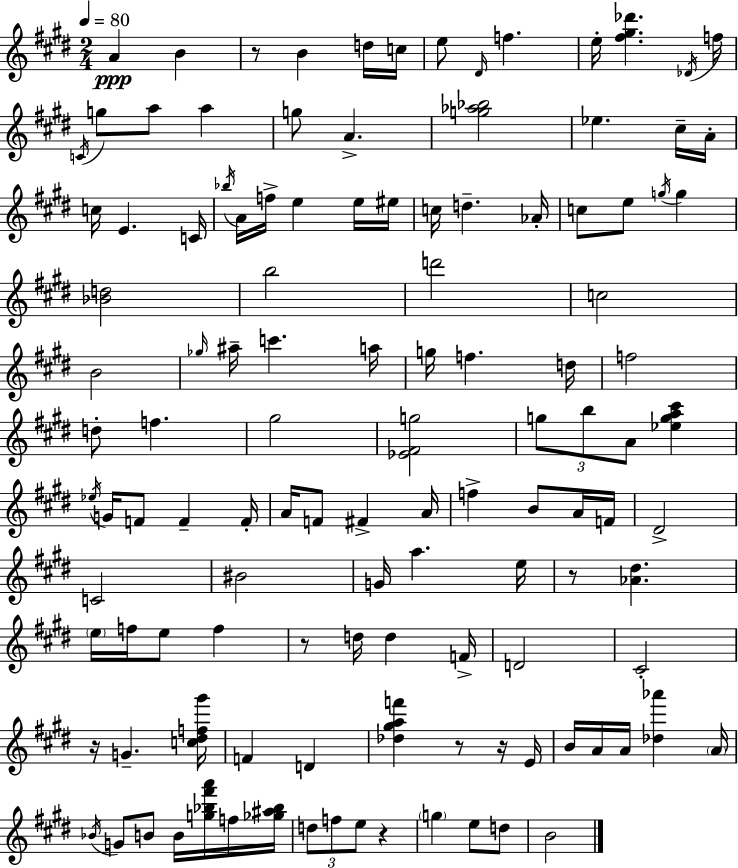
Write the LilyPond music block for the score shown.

{
  \clef treble
  \numericTimeSignature
  \time 2/4
  \key e \major
  \tempo 4 = 80
  a'4\ppp b'4 | r8 b'4 d''16 c''16 | e''8 \grace { dis'16 } f''4. | e''16-. <fis'' gis'' des'''>4. \acciaccatura { des'16 } f''16 | \break \acciaccatura { c'16 } g''8 a''8 a''4 | g''8 a'4.-> | <g'' aes'' bes''>2 | ees''4. cis''16-- a'16-. | \break c''16 e'4. c'16 | \acciaccatura { bes''16 } a'16 f''16-> e''4 e''16 eis''16 | c''16 d''4.-- aes'16-. | c''8 e''8 \acciaccatura { g''16 } g''4 | \break <bes' d''>2 | b''2 | d'''2 | c''2 | \break b'2 | \grace { ges''16 } ais''16-- c'''4. a''16 | g''16 f''4. d''16 | f''2 | \break d''8-. f''4. | gis''2 | <ees' fis' g''>2 | \tuplet 3/2 { g''8 b''8 a'8 } <ees'' g'' a'' cis'''>4 | \break \acciaccatura { ees''16 } g'16 f'8 f'4-- f'16-. | a'16 f'8 fis'4-> a'16 | f''4-> b'8 a'16 f'16 | dis'2-> | \break c'2 | bis'2 | g'16 a''4. e''16 | r8 <aes' dis''>4. | \break \parenthesize e''16 f''16 e''8 f''4 | r8 d''16 d''4 f'16-> | d'2 | cis'2-. | \break r16 g'4.-- <c'' dis'' f'' gis'''>16 | f'4 d'4 | <des'' gis'' a'' f'''>4 r8 r16 e'16 | b'16 a'16 a'16 <des'' aes'''>4 \parenthesize a'16 | \break \acciaccatura { bes'16 } g'8 b'8 b'16 <g'' bes'' fis''' a'''>16 f''16 <ges'' ais'' bes''>16 | \tuplet 3/2 { d''8 f''8 e''8 } r4 | \parenthesize g''4 e''8 d''8 | b'2 | \break \bar "|."
}